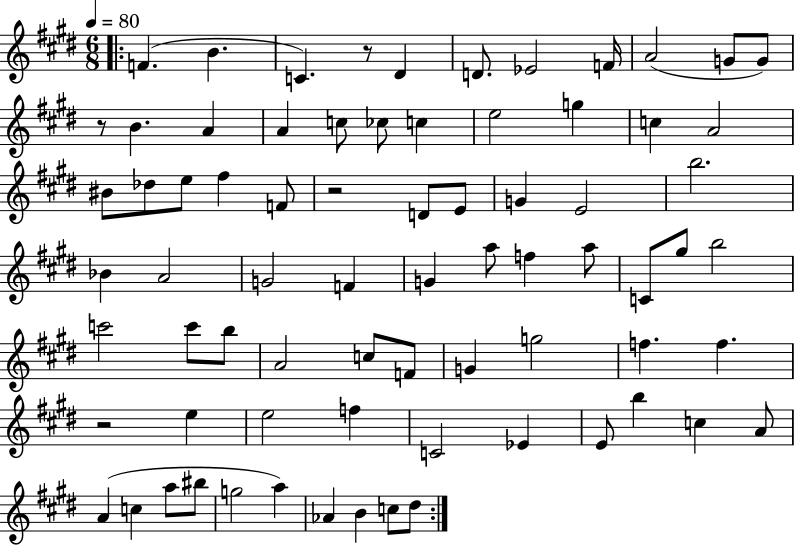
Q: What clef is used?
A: treble